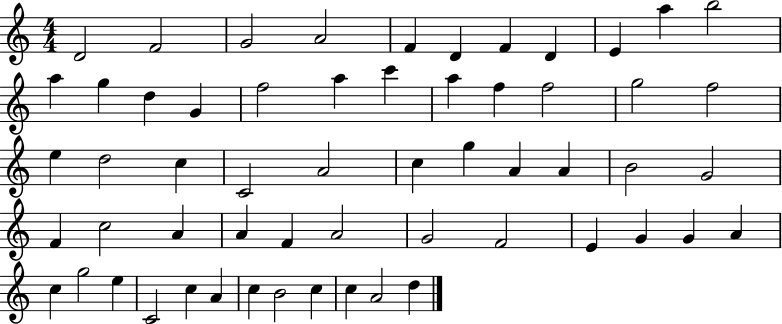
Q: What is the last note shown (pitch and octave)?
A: D5